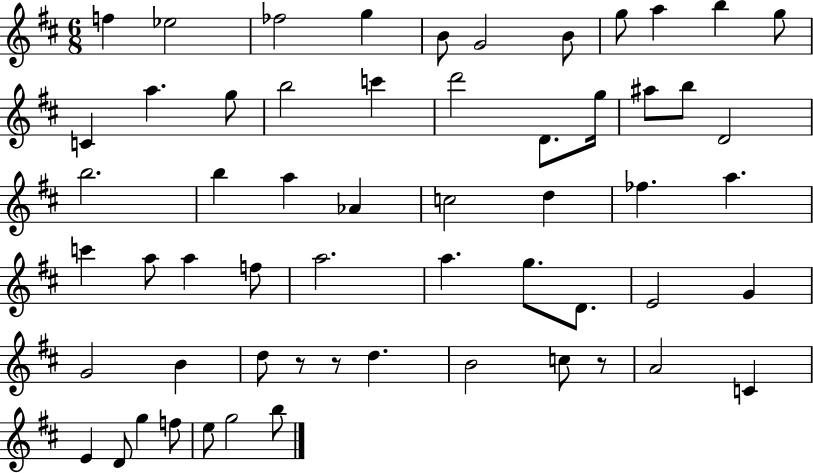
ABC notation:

X:1
T:
M:6/8
L:1/8
K:D
=f2 _e4 | _f4 g2 | B G4 B | g a2 b2 g |
=C2 a3 g | b4 =c'2 | d'4 D3/2 g/2 | ^a b D4 |
b6 | b2 a2 _A2 | =c4 d2 | _f3 a3 |
=c'2 a a2 =f | a6 | a3 g3/2 D3/2 | E4 G2 |
G4 B2 | d z z d3 | B4 =c z | A4 =C2 |
E2 D g2 =f | e g4 b |]